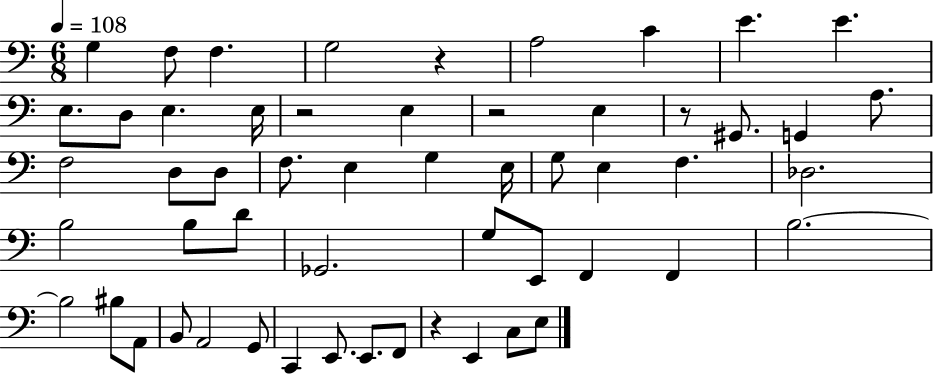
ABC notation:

X:1
T:
M:6/8
L:1/8
Q:1/4=108
K:C clef=bass
G,2 F, F,3 | G,4 z2 | A,4 C2 | E3 E3 |
E,3/2 D, E,3 E,/2 | z4 E,2 | z4 E,2 | z ^G,,3/2 =G,,2 A,3/2 |
F,4 D, D, | F,3/2 E,2 G,2 E,/2 | G, E,2 F,3 | _D,6 |
B,4 B, D | _G,,6 | G, E,, F,,2 F,,2 | B,6- |
B,4 ^B, A,, | B,, A,,4 G,, | C,,2 E,,3/2 E,,3/2 F,, | z2 E,,2 C, E, |]